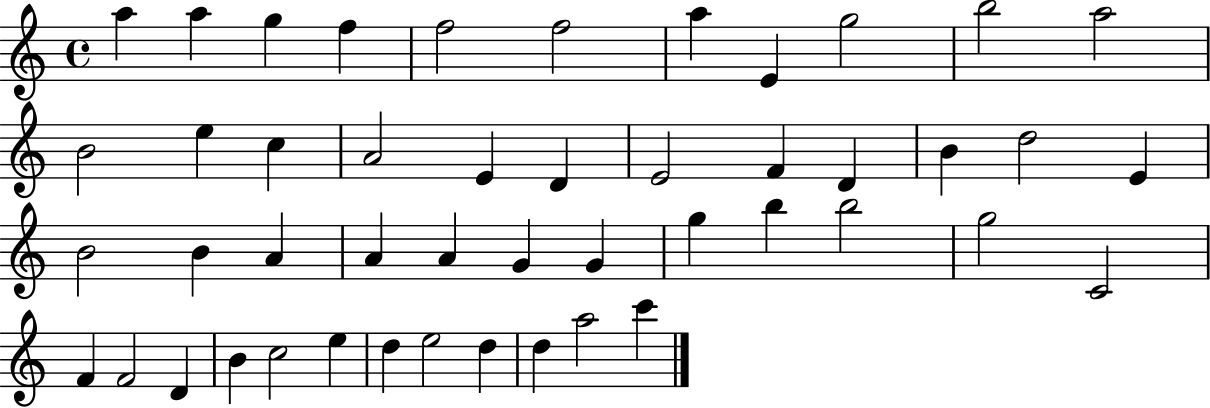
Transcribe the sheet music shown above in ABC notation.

X:1
T:
M:C
L:1/8
K:C
a2 a2 g2 f2 | f4 f4 | a2 E2 g4 | b4 a4 |
B4 e2 c2 | A4 E2 D2 | E4 F2 D2 | B2 d4 E2 |
B4 B2 A2 | A2 A2 G2 G2 | g2 b2 b4 | g4 C4 |
F2 F4 D2 | B2 c4 e2 | d2 e4 d2 | d2 a4 c'2 |]